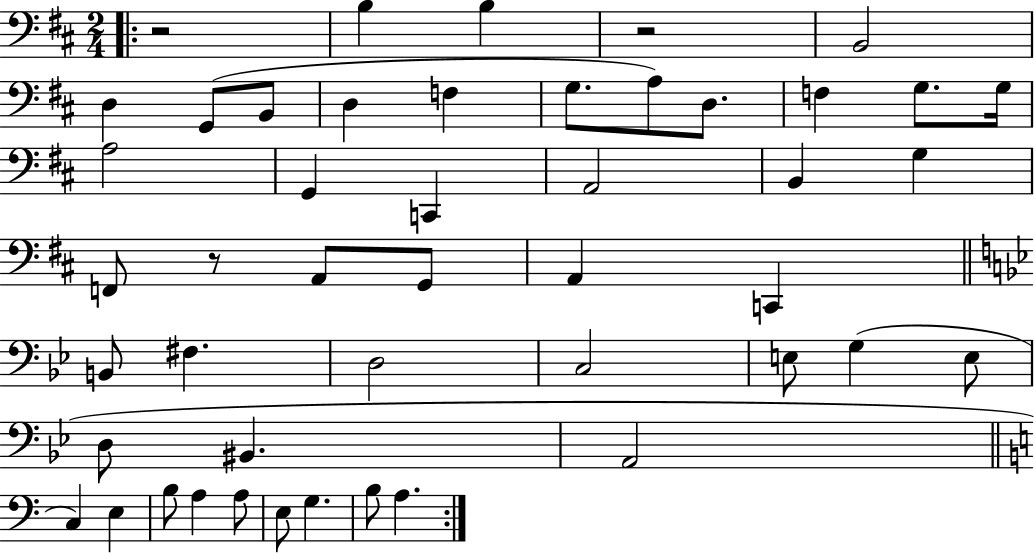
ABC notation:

X:1
T:
M:2/4
L:1/8
K:D clef=bass
|: z4 | B,2 B,2 | z4 | B,,4 |
D,2 (G,, B,, | D,2 =F,2 | G,3/2 A,) D,3/2 | =F,2 G,3/2 G,/2 |
A,4 | G,,2 =C,,2 | A,,4 | B,,2 G,2 |
=F,, z A,, G,, | A,,2 =C,,2 ||
K:Bb clef=bass
=B,, ^F,3 | D,4 | C,4 | =E, (G,2 =E, |
D, ^B,,3 | A,,4 ||
K:Am clef=bass
C,2) E,2 | B, A,2 A, | E, G,3 | B, A,3 :|